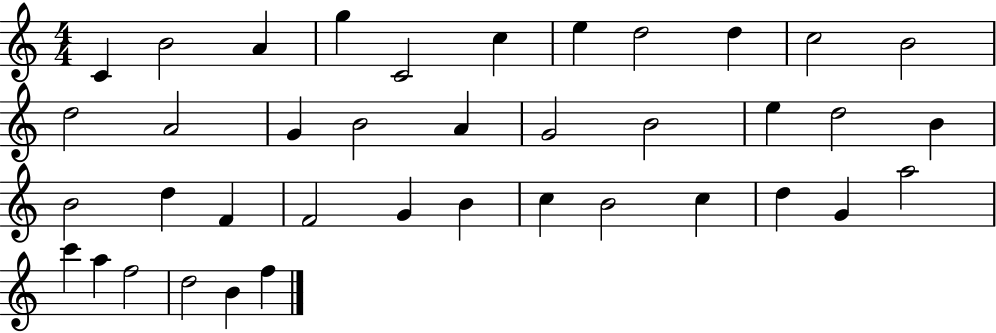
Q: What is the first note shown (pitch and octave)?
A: C4